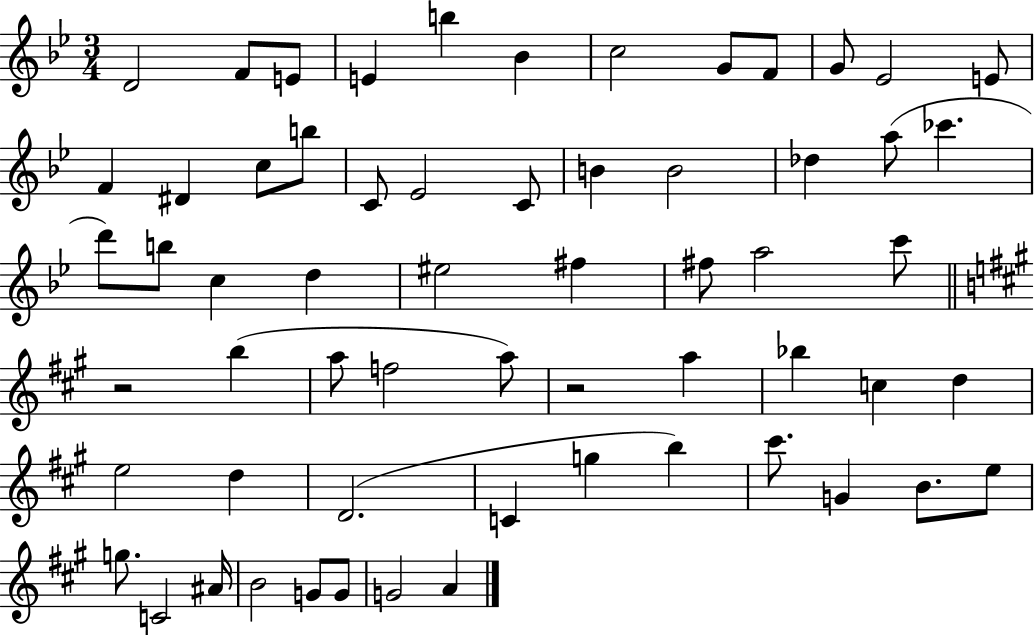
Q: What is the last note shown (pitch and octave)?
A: A4